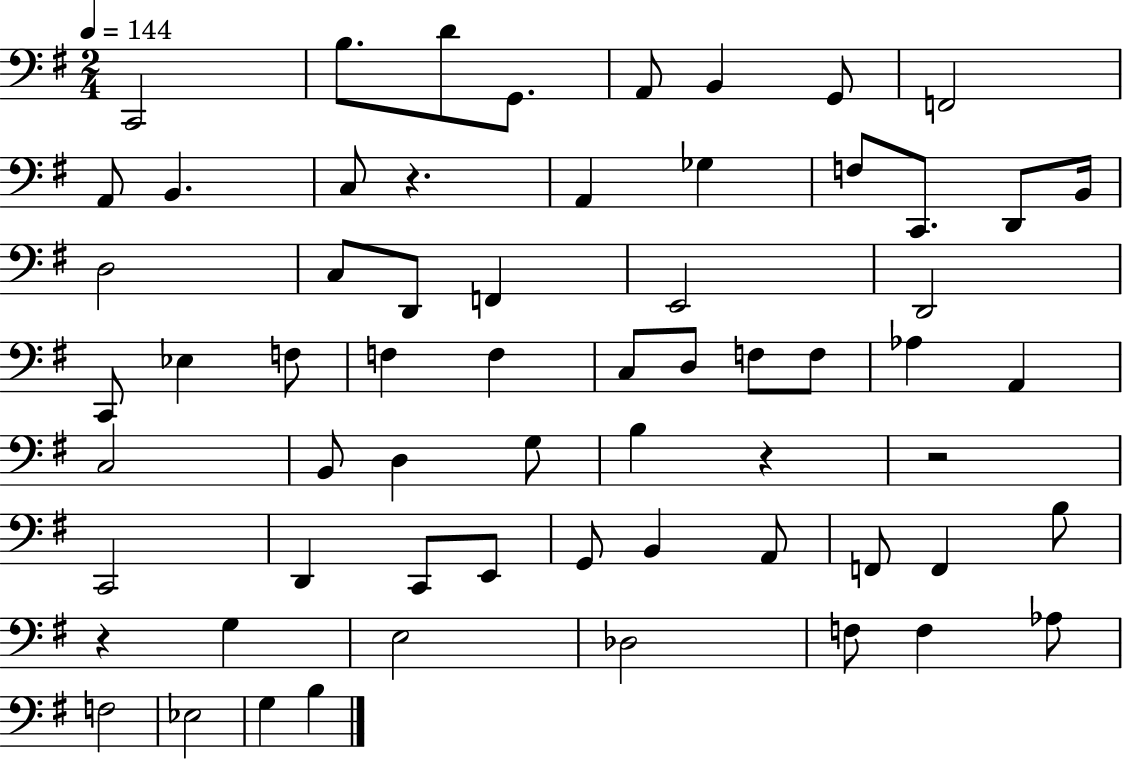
X:1
T:
M:2/4
L:1/8
Q:1/4=144
K:G clef=bass
C,,4 | B,3/2 D G,,3/2 | A,, B,,2 G,, | =F,,4 |
A,, B,,3 | C, z3 | A,,2 _G,2 | =F, C,,3/2 D,, B,,/2 |
D,4 | C, D,, =F,,2 | E,,4 | D,,4 |
C,, _E,2 =F, | =F,2 =F,2 | C, D, =F, =F, | _A,2 =A,,2 |
C,4 | B,, D,2 G, | B,2 z2 | z4 |
C,,4 | D,,2 C,, E,, | G,, B,,2 A,, | =F,, =F,,2 B, |
z2 G,2 | E,4 | _D,4 | =F, =F,2 _A, |
=F,4 | _E,4 | G,2 B,2 |]